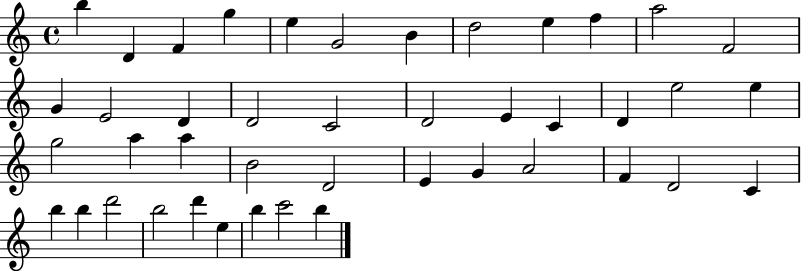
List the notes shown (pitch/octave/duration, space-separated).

B5/q D4/q F4/q G5/q E5/q G4/h B4/q D5/h E5/q F5/q A5/h F4/h G4/q E4/h D4/q D4/h C4/h D4/h E4/q C4/q D4/q E5/h E5/q G5/h A5/q A5/q B4/h D4/h E4/q G4/q A4/h F4/q D4/h C4/q B5/q B5/q D6/h B5/h D6/q E5/q B5/q C6/h B5/q